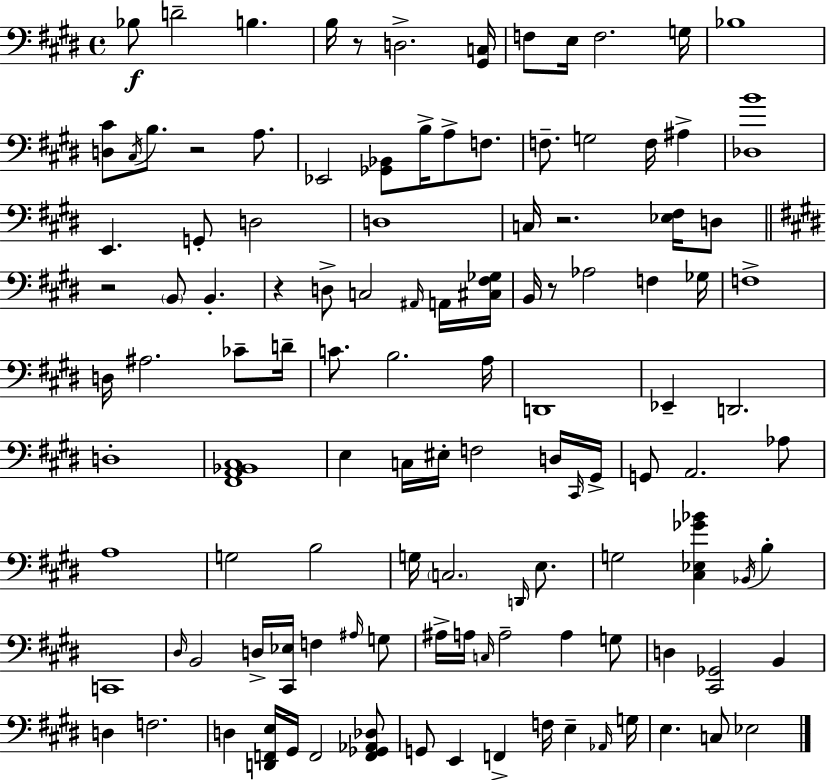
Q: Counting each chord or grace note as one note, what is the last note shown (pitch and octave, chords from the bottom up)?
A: Eb3